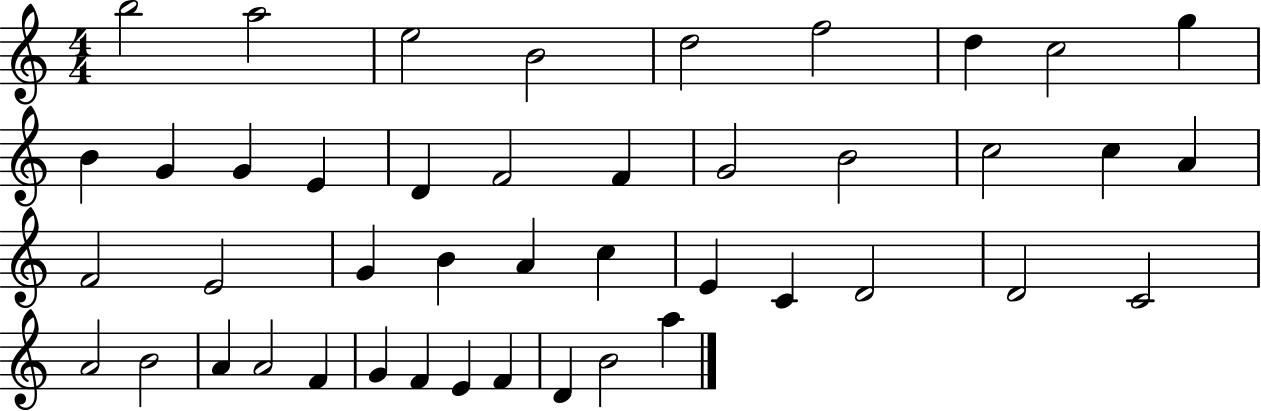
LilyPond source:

{
  \clef treble
  \numericTimeSignature
  \time 4/4
  \key c \major
  b''2 a''2 | e''2 b'2 | d''2 f''2 | d''4 c''2 g''4 | \break b'4 g'4 g'4 e'4 | d'4 f'2 f'4 | g'2 b'2 | c''2 c''4 a'4 | \break f'2 e'2 | g'4 b'4 a'4 c''4 | e'4 c'4 d'2 | d'2 c'2 | \break a'2 b'2 | a'4 a'2 f'4 | g'4 f'4 e'4 f'4 | d'4 b'2 a''4 | \break \bar "|."
}